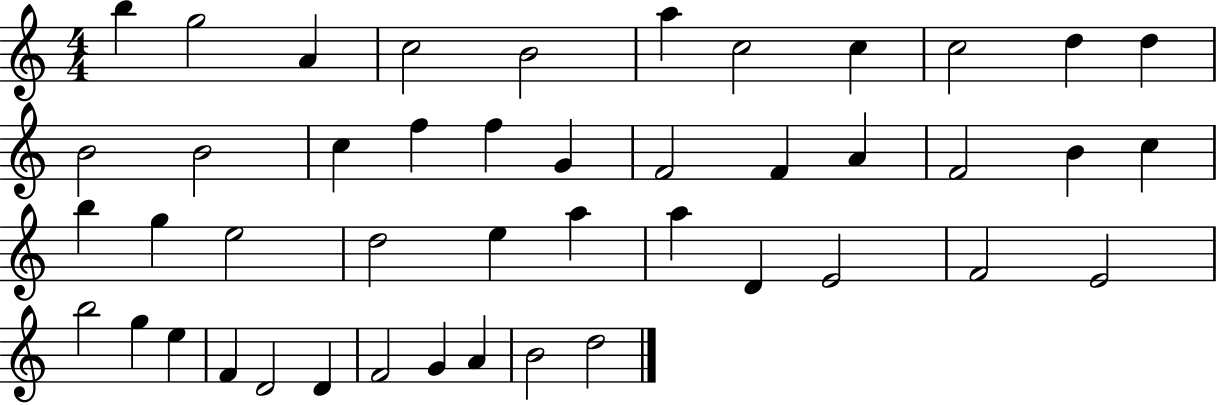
X:1
T:
M:4/4
L:1/8
K:C
b2 g4 A2 | c4 B4 | a2 c4 c2 | c4 d2 d2 |
B4 B4 | c2 f2 f2 G2 | F4 F2 A2 | F4 B2 c2 |
b2 g2 e4 | d4 e2 a2 | a2 D2 E4 | F4 E4 |
b4 g2 e2 | F2 D4 D2 | F4 G2 A2 | B4 d4 |]